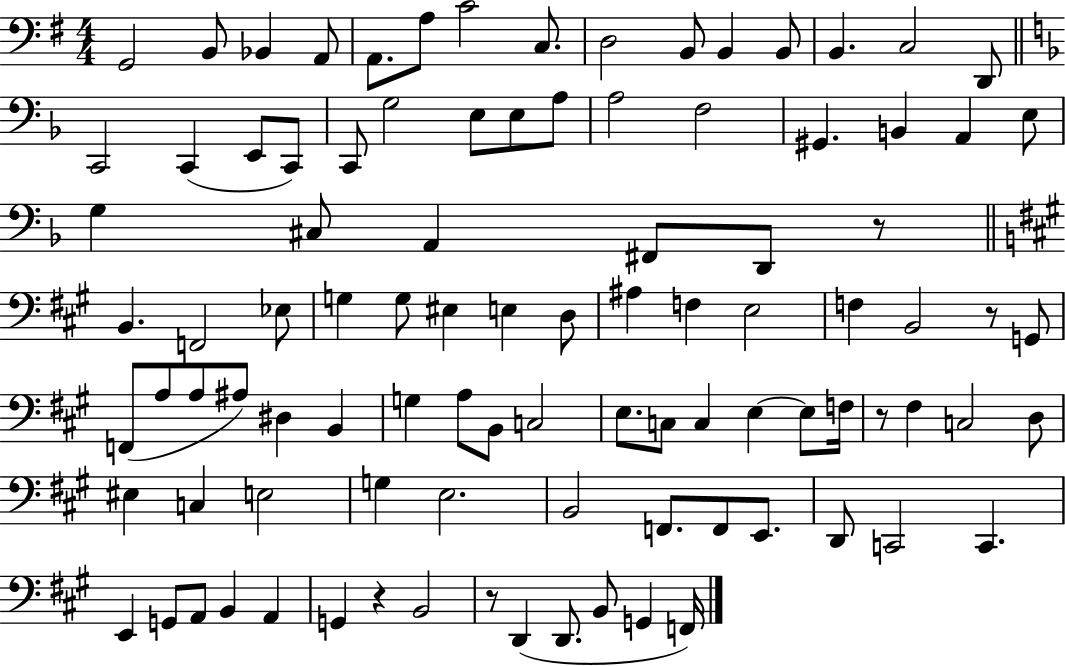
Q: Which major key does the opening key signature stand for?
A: G major